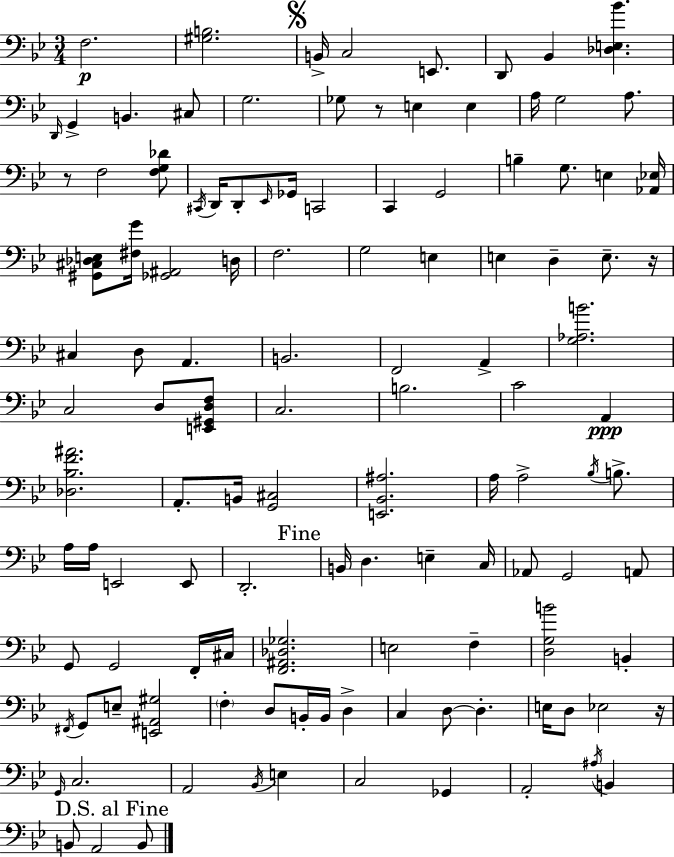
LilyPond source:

{
  \clef bass
  \numericTimeSignature
  \time 3/4
  \key bes \major
  f2.\p | <gis b>2. | \mark \markup { \musicglyph "scripts.segno" } b,16-> c2 e,8. | d,8 bes,4 <des e bes'>4. | \break \grace { d,16 } g,4-> b,4. cis8 | g2. | ges8 r8 e4 e4 | a16 g2 a8. | \break r8 f2 <f g des'>8 | \acciaccatura { cis,16 } d,16 d,8-. \grace { ees,16 } ges,16 c,2 | c,4 g,2 | b4-- g8. e4 <aes, ees>16 | \break <gis, cis des e>8 <fis g'>16 <ges, ais,>2 d16 | f2. | g2 e4 | e4 d4-- e8.-- r16 | \break cis4 d8 a,4. | b,2. | f,2 a,4-> | <g aes b'>2. | \break c2 d8 <e, gis, d f>8 | c2. | b2. | c'2 a,4\ppp | \break <des bes f' ais'>2. | a,8.-. b,16 <g, cis>2 | <e, bes, ais>2. | a16 a2-> \acciaccatura { bes16 } b8.-> | \break a16 a16 e,2 e,8 | d,2.-. | \once \override Score.RehearsalMark.break-visibility = #begin-of-line-invisible \once \override Score.RehearsalMark.self-alignment-X = #RIGHT \mark "Fine" b,16 d4. e4-- c16 | aes,8 g,2 a,8 | \break g,8 g,2 f,16-. cis16 | <f, ais, des ges>2. | e2 f4-- | <d g b'>2 b,4-. | \break \acciaccatura { fis,16 } g,8 e8-- <e, ais, gis>2 | \parenthesize f4-. d8 b,16-. b,16 d4-> | c4 d8~ d4.-. | e16 d8 ees2 r16 | \break \grace { g,16 } c2. | a,2 \acciaccatura { bes,16 } e4 | c2 ges,4 | a,2-. \acciaccatura { ais16 } b,4 | \break b,8 a,2 b,8 | \once \override Score.RehearsalMark.break-visibility = #begin-of-line-invisible \once \override Score.RehearsalMark.self-alignment-X = #RIGHT \mark "D.S. al Fine" \bar "|."
}